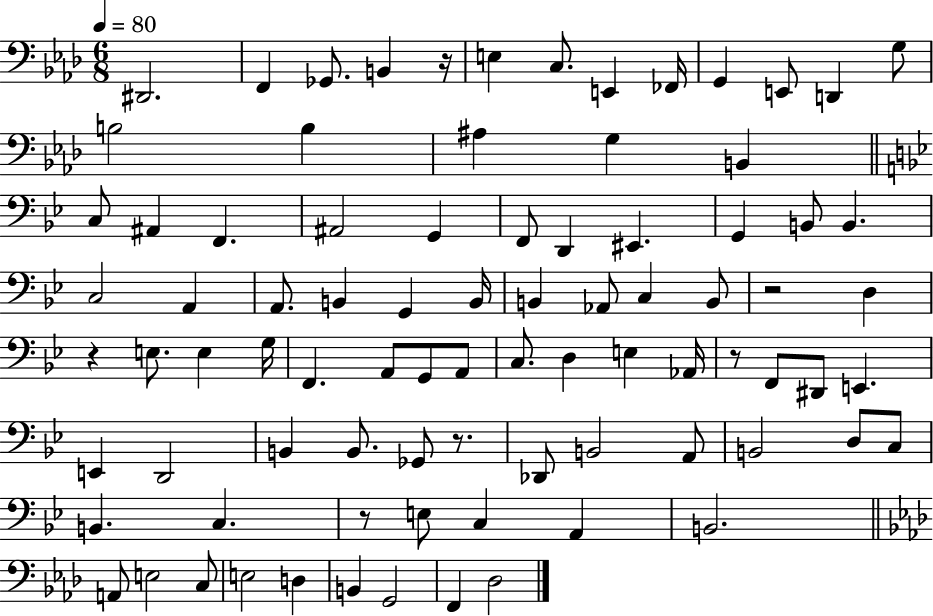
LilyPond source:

{
  \clef bass
  \numericTimeSignature
  \time 6/8
  \key aes \major
  \tempo 4 = 80
  dis,2. | f,4 ges,8. b,4 r16 | e4 c8. e,4 fes,16 | g,4 e,8 d,4 g8 | \break b2 b4 | ais4 g4 b,4 | \bar "||" \break \key bes \major c8 ais,4 f,4. | ais,2 g,4 | f,8 d,4 eis,4. | g,4 b,8 b,4. | \break c2 a,4 | a,8. b,4 g,4 b,16 | b,4 aes,8 c4 b,8 | r2 d4 | \break r4 e8. e4 g16 | f,4. a,8 g,8 a,8 | c8. d4 e4 aes,16 | r8 f,8 dis,8 e,4. | \break e,4 d,2 | b,4 b,8. ges,8 r8. | des,8 b,2 a,8 | b,2 d8 c8 | \break b,4. c4. | r8 e8 c4 a,4 | b,2. | \bar "||" \break \key aes \major a,8 e2 c8 | e2 d4 | b,4 g,2 | f,4 des2 | \break \bar "|."
}